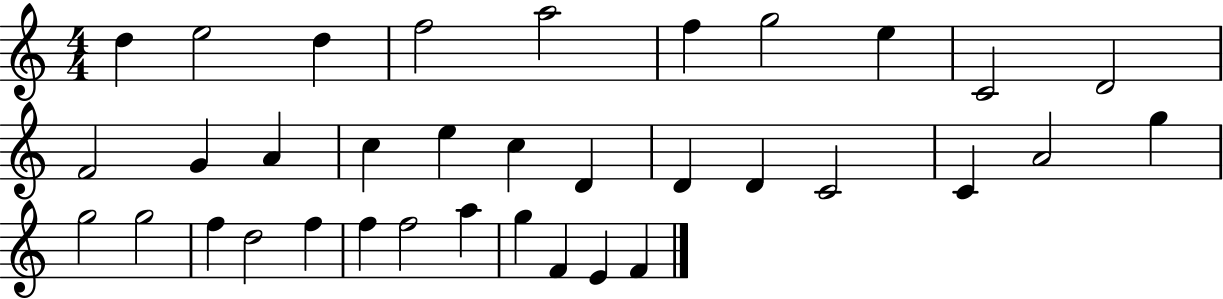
{
  \clef treble
  \numericTimeSignature
  \time 4/4
  \key c \major
  d''4 e''2 d''4 | f''2 a''2 | f''4 g''2 e''4 | c'2 d'2 | \break f'2 g'4 a'4 | c''4 e''4 c''4 d'4 | d'4 d'4 c'2 | c'4 a'2 g''4 | \break g''2 g''2 | f''4 d''2 f''4 | f''4 f''2 a''4 | g''4 f'4 e'4 f'4 | \break \bar "|."
}